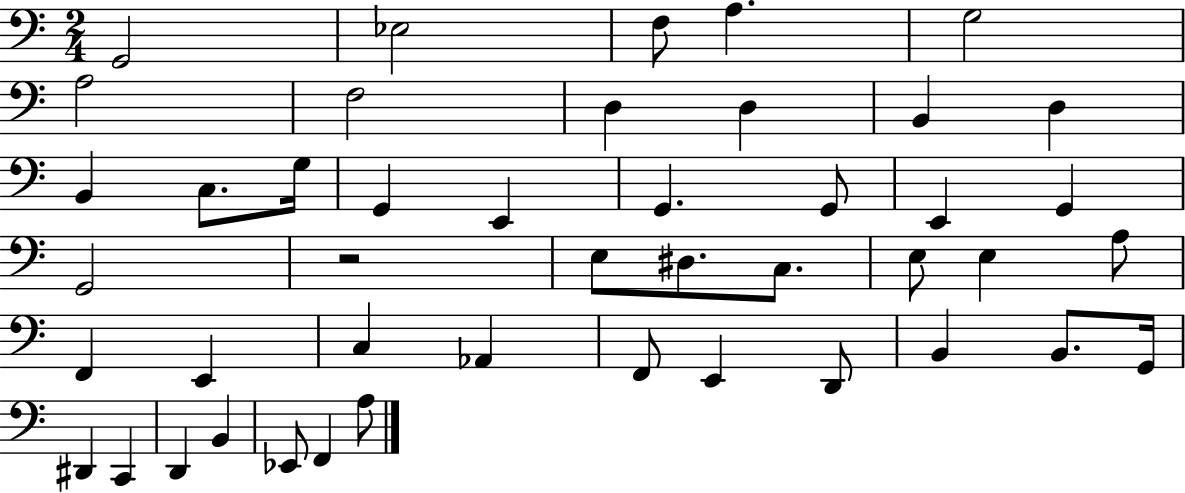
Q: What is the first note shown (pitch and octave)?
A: G2